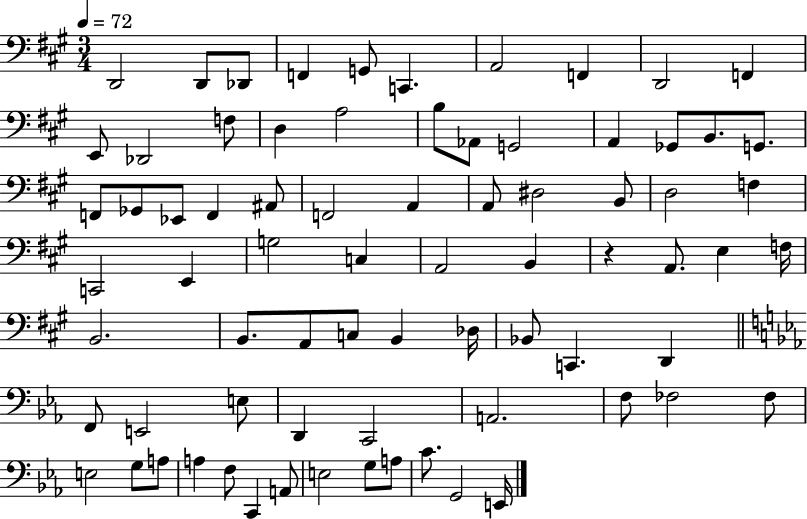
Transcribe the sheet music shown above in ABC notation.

X:1
T:
M:3/4
L:1/8
Q:1/4=72
K:A clef=bass
D,,4 D,, _D,, | =F,,2 =G,, =C,,3 | A,,4 =F,,2 | D,,4 =F,,2 |
E,, _D,,4 =F, | D,2 A,4 | B, _A,, =G,,4 | A,,2 _G,, B,,3/2 =G,,3/2 |
=F,, _G,, _E,, =F,,2 ^A,, | =F,,4 A,,2 | A,, ^D,4 B,, | D,4 =F,2 |
=C,,4 E,,2 | =G,4 =C,2 | A,,4 B,,2 | z2 A,,3/2 E,2 =F,/2 |
B,,6 | B,,3/2 A,, =C, B,,2 _D,/2 | _B,, =C,,3 D,,2 ||
K:Cm clef=bass
F,, =E,,4 =E, | D,,2 C,,4 | =A,,6 | F, _F,4 _F, |
=E,4 G, =A, | =A,2 F, C,,2 =A,, | =E,4 G, =A, | C3/2 G,,4 =E,,/2 |]